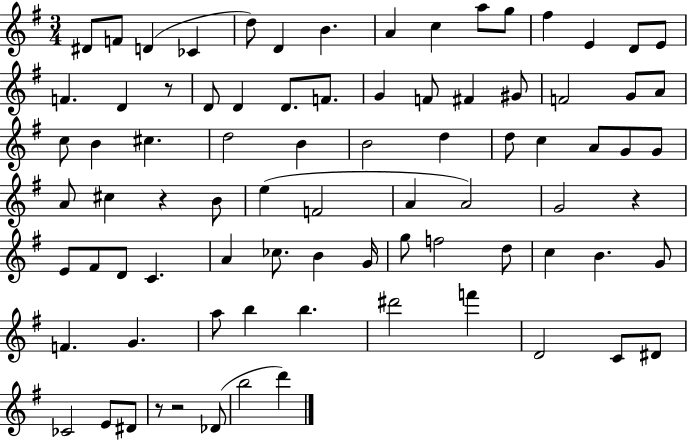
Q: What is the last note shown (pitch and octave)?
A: D6